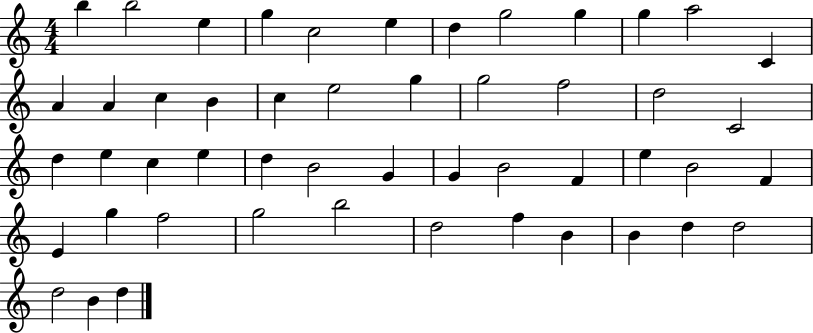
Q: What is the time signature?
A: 4/4